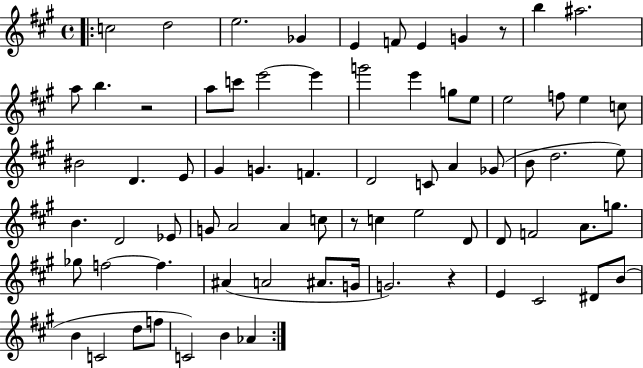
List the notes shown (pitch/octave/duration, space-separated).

C5/h D5/h E5/h. Gb4/q E4/q F4/e E4/q G4/q R/e B5/q A#5/h. A5/e B5/q. R/h A5/e C6/e E6/h E6/q G6/h E6/q G5/e E5/e E5/h F5/e E5/q C5/e B#4/h D4/q. E4/e G#4/q G4/q. F4/q. D4/h C4/e A4/q Gb4/e B4/e D5/h. E5/e B4/q. D4/h Eb4/e G4/e A4/h A4/q C5/e R/e C5/q E5/h D4/e D4/e F4/h A4/e. G5/e. Gb5/e F5/h F5/q. A#4/q A4/h A#4/e. G4/s G4/h. R/q E4/q C#4/h D#4/e B4/e B4/q C4/h D5/e F5/e C4/h B4/q Ab4/q